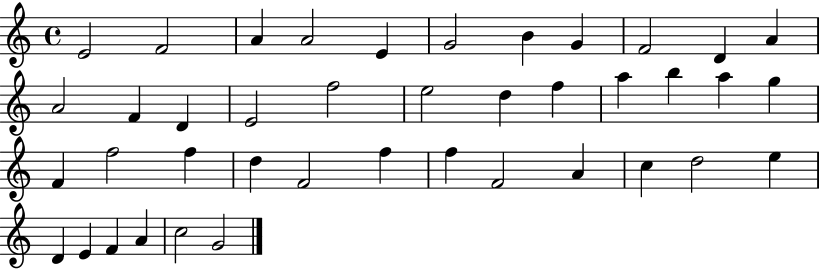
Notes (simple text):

E4/h F4/h A4/q A4/h E4/q G4/h B4/q G4/q F4/h D4/q A4/q A4/h F4/q D4/q E4/h F5/h E5/h D5/q F5/q A5/q B5/q A5/q G5/q F4/q F5/h F5/q D5/q F4/h F5/q F5/q F4/h A4/q C5/q D5/h E5/q D4/q E4/q F4/q A4/q C5/h G4/h